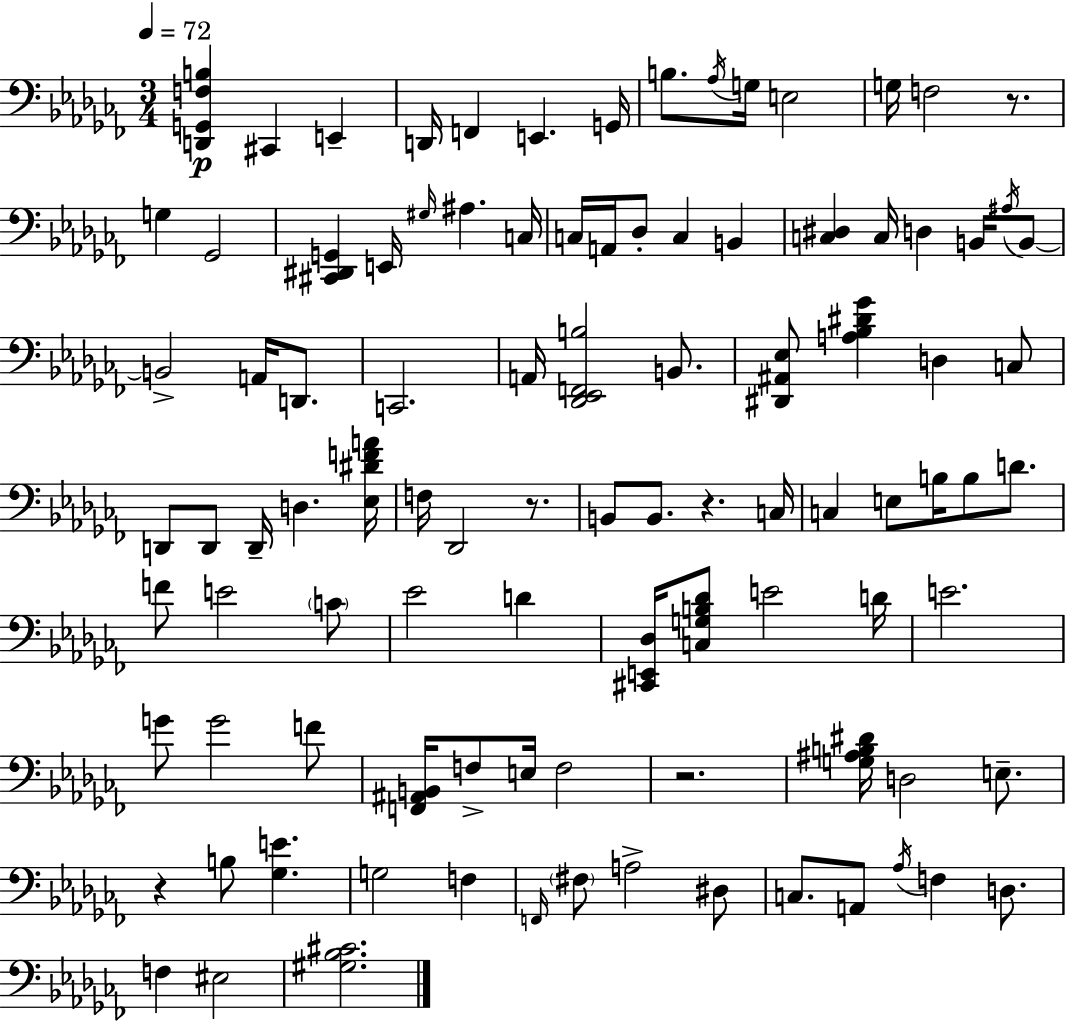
{
  \clef bass
  \numericTimeSignature
  \time 3/4
  \key aes \minor
  \tempo 4 = 72
  <d, g, f b>4\p cis,4 e,4-- | d,16 f,4 e,4. g,16 | b8. \acciaccatura { aes16 } g16 e2 | g16 f2 r8. | \break g4 ges,2 | <cis, dis, g,>4 e,16 \grace { gis16 } ais4. c16 | c16 a,16 des8-. c4 b,4 | <c dis>4 c16 d4 b,16 \acciaccatura { ais16 } b,8~ | \break b,2-> a,16 d,8. | c,2. | a,16 <des, ees, f, b>2 b,8. | <dis, ais, ees>8 <a bes dis' ges'>4 d4 c8 | \break d,8 d,8 d,16-- d4. <ees dis' f' a'>16 | f16 des,2 r8. | b,8 b,8. r4. c16 | c4 e8 b16 b8 d'8. | \break f'8 e'2 \parenthesize c'8 | ees'2 d'4 | <cis, e, des>16 <c g b des'>8 e'2 d'16 | e'2. | \break g'8 g'2 f'8 | <f, ais, b,>16 f8-> e16 f2 | r2. | <g ais b dis'>16 d2 e8.-- | \break r4 b8 <ges e'>4. | g2 f4 | \grace { f,16 } \parenthesize fis8 a2-> dis8 | c8. a,8 \acciaccatura { aes16 } f4 d8. | \break f4 eis2 | <gis bes cis'>2. | \bar "|."
}